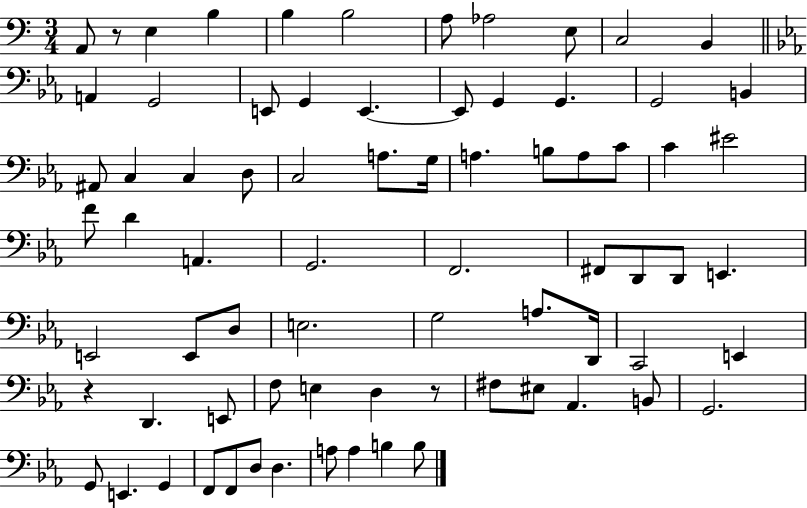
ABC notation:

X:1
T:
M:3/4
L:1/8
K:C clef=bass
A,, z E,2 B,2 | B,2 B,4 | A, _A,4 E, | C,4 B,,2 ||
K:Cm clef=bass
=A,,2 G,,4 | =E,, G,,2 =E,,3- | =E,, G,,2 G,,3 | G,,4 =B,,2 |
^A,, C,2 C,2 D, | C,4 =A,3/2 G,/2 | =A,3 =B, =A, C | C2 ^E4 |
F D2 =A,,3 | G,,6 | F,,6 | ^F,, D,, D,, =E,,3 |
=E,,4 =E,, D, | =E,6 | G,4 =A,3/2 D,,/2 | C,,4 =E,,2 |
z2 D,,3 =E,, | F, =E,2 D,2 z | ^F, ^E, A,,3 =B,, | G,,6 |
G,, =E,,3 G,,2 | F,, F,, D, D,3 | =A, =A,2 =B,2 =B, |]